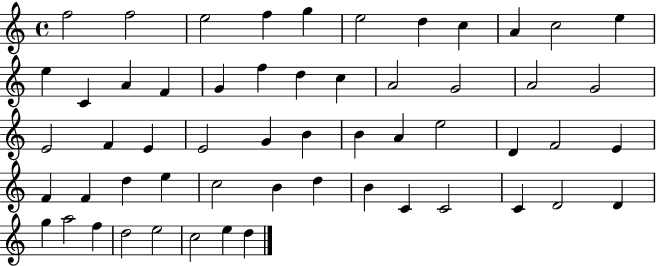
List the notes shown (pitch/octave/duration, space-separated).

F5/h F5/h E5/h F5/q G5/q E5/h D5/q C5/q A4/q C5/h E5/q E5/q C4/q A4/q F4/q G4/q F5/q D5/q C5/q A4/h G4/h A4/h G4/h E4/h F4/q E4/q E4/h G4/q B4/q B4/q A4/q E5/h D4/q F4/h E4/q F4/q F4/q D5/q E5/q C5/h B4/q D5/q B4/q C4/q C4/h C4/q D4/h D4/q G5/q A5/h F5/q D5/h E5/h C5/h E5/q D5/q